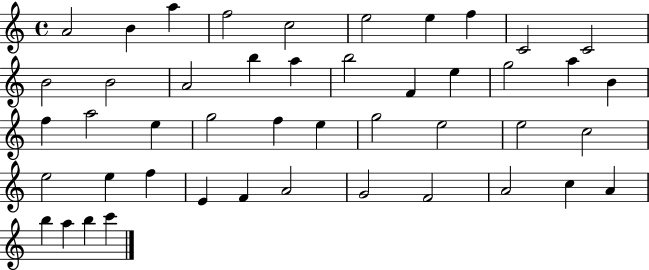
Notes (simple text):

A4/h B4/q A5/q F5/h C5/h E5/h E5/q F5/q C4/h C4/h B4/h B4/h A4/h B5/q A5/q B5/h F4/q E5/q G5/h A5/q B4/q F5/q A5/h E5/q G5/h F5/q E5/q G5/h E5/h E5/h C5/h E5/h E5/q F5/q E4/q F4/q A4/h G4/h F4/h A4/h C5/q A4/q B5/q A5/q B5/q C6/q